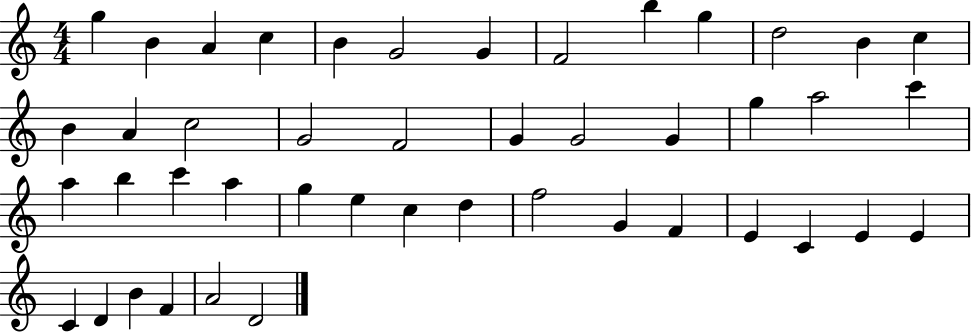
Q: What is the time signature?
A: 4/4